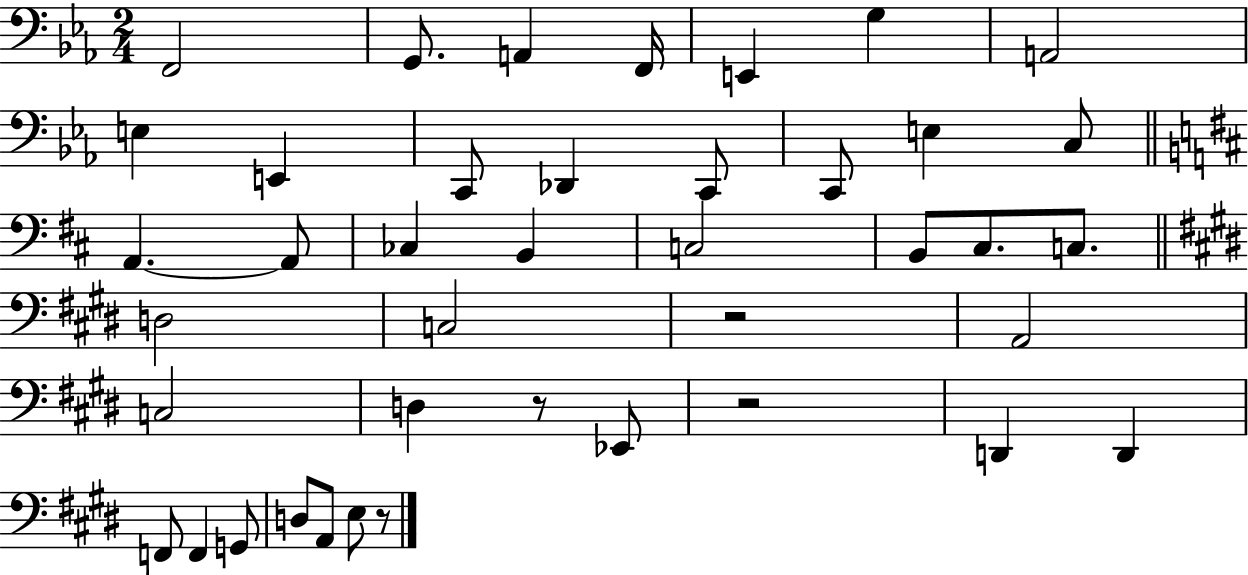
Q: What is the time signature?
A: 2/4